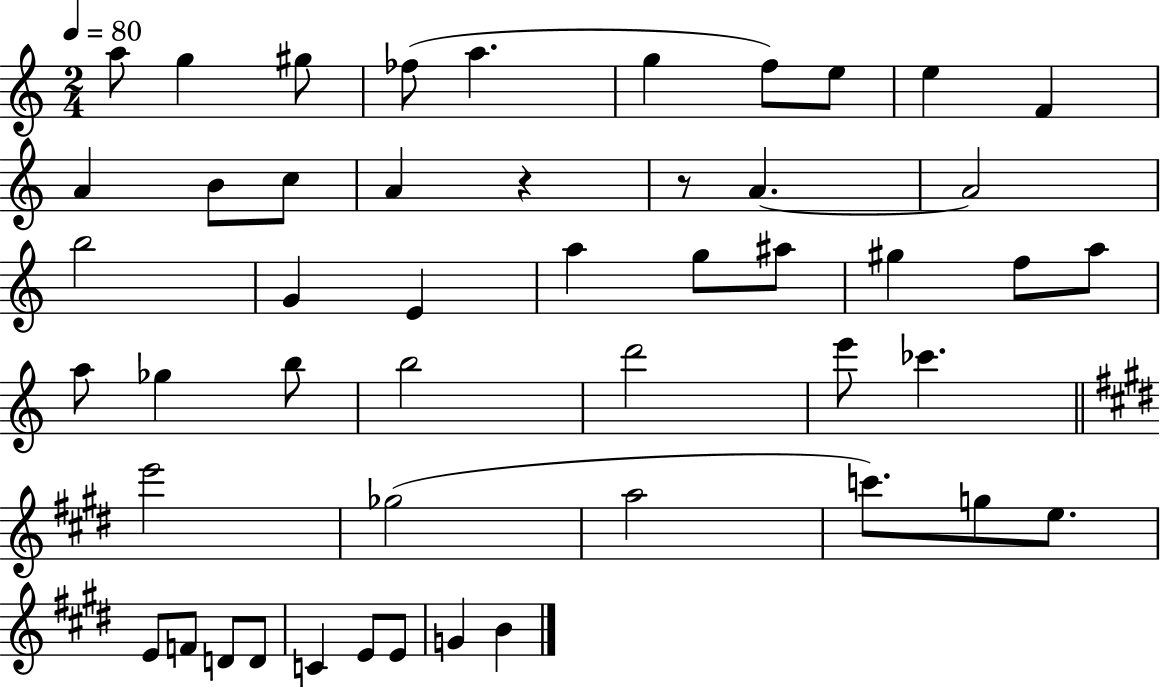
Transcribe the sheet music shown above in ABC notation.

X:1
T:
M:2/4
L:1/8
Q:1/4=80
K:C
a g2 ^g | (_f a3 | g2 f) e | e2 F2 |
A2 B c | A2 z2 | z A3- | A4 |
b4 | G2 E2 | a2 g ^a | ^g2 f a |
a _g2 b | b4 | d'4 | e' _c'3 ||
K:E
e'4 | (_g4 | a4 | =c'3/2) =g e3/2 |
E =F =D =D | =C2 E E | =G2 B2 |]